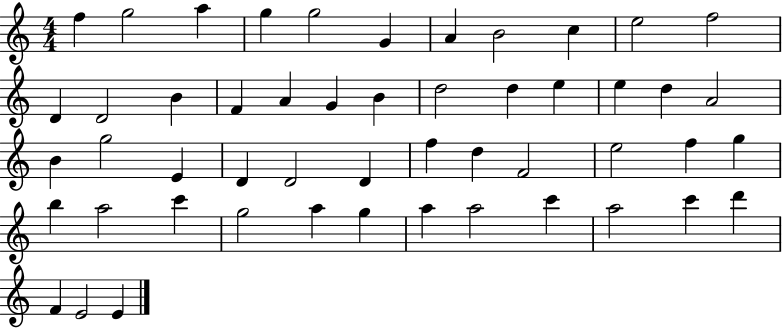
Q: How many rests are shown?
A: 0